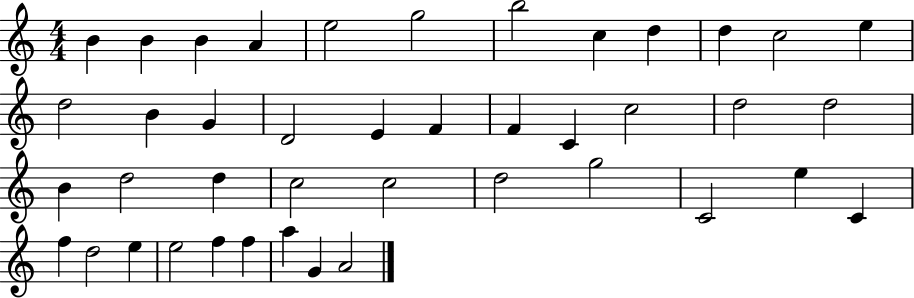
{
  \clef treble
  \numericTimeSignature
  \time 4/4
  \key c \major
  b'4 b'4 b'4 a'4 | e''2 g''2 | b''2 c''4 d''4 | d''4 c''2 e''4 | \break d''2 b'4 g'4 | d'2 e'4 f'4 | f'4 c'4 c''2 | d''2 d''2 | \break b'4 d''2 d''4 | c''2 c''2 | d''2 g''2 | c'2 e''4 c'4 | \break f''4 d''2 e''4 | e''2 f''4 f''4 | a''4 g'4 a'2 | \bar "|."
}